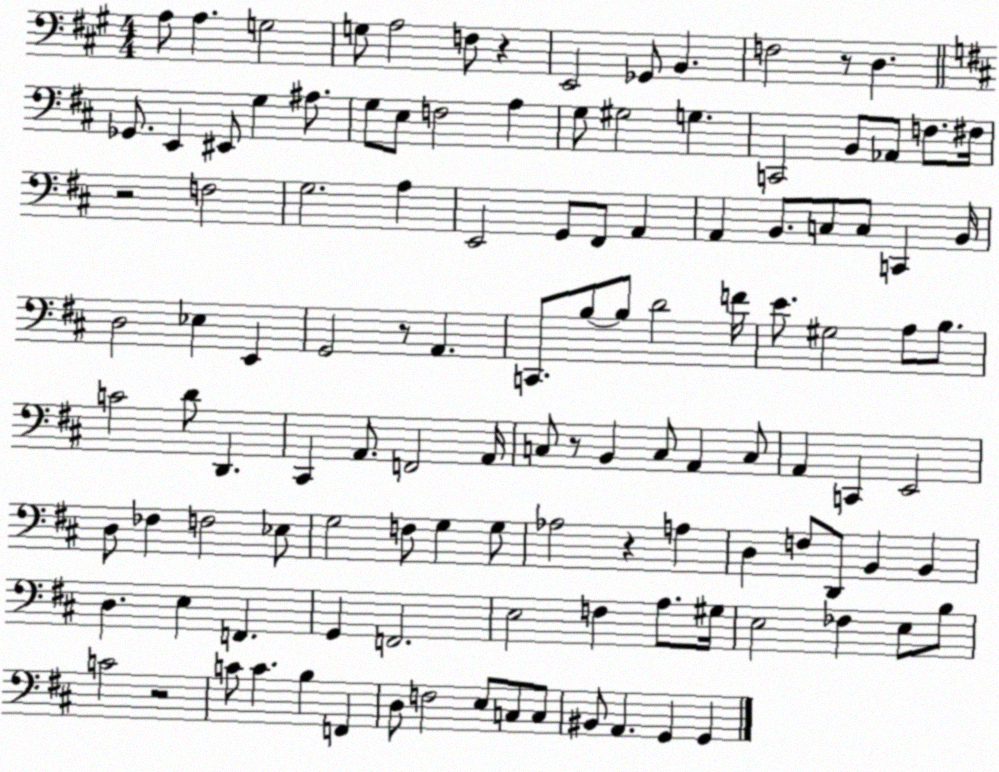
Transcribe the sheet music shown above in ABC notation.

X:1
T:
M:4/4
L:1/8
K:A clef=bass
A, A,3 =G,4 | =G, A,4 =F, z2 | E,,4 _G,, B,,3 | =F,4 z D,3 ||
K:Bm clef=bass
_G,,3/2 E,,2 ^E,, =G,2 ^A,3/2 | G, E, =F,4 A,2 | G, ^G,4 =G,3 | =C,,4 B,, _A,, =F,3/2 ^F,/2 |
z4 =F,4 | G,6 A,2 | E,,4 G,, F,, A,,2 | A,,2 B,,3/2 =C, =C, =C,,2 B,,/2 |
D,4 _E,2 =E,,2 | G,,4 z A,,3 | =C,,3/2 B,- B, D4 =F/2 | E3/2 ^G,4 A, B,3/2 |
=C4 D D,,3 | C,,2 A,,3/2 =F,,4 A,,/2 | =C, z B,,2 =C, A,,2 =C, | A,,2 =C,,2 E,,4 |
D, _F,2 =F,4 _E, | G,4 =F, G,2 G, | _A,4 z2 =A,2 | D,2 =F, D,, B,,2 B,,2 |
D,3 E,2 =F,,3 | G,,2 =F,,6 | E,4 =F,2 A,3/2 ^G,/2 | E,4 _F,2 E, B, |
=C4 z4 | =C =C3 B,2 =F,,2 | D, =F,4 E, =C, =C, | ^B,, A,,3 G,,2 G,,2 |]